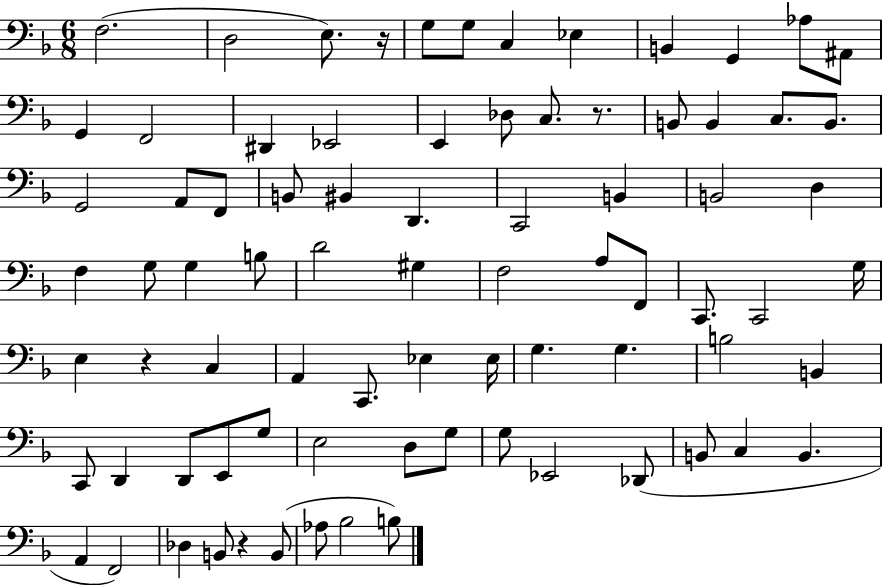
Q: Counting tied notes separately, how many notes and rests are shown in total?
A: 80